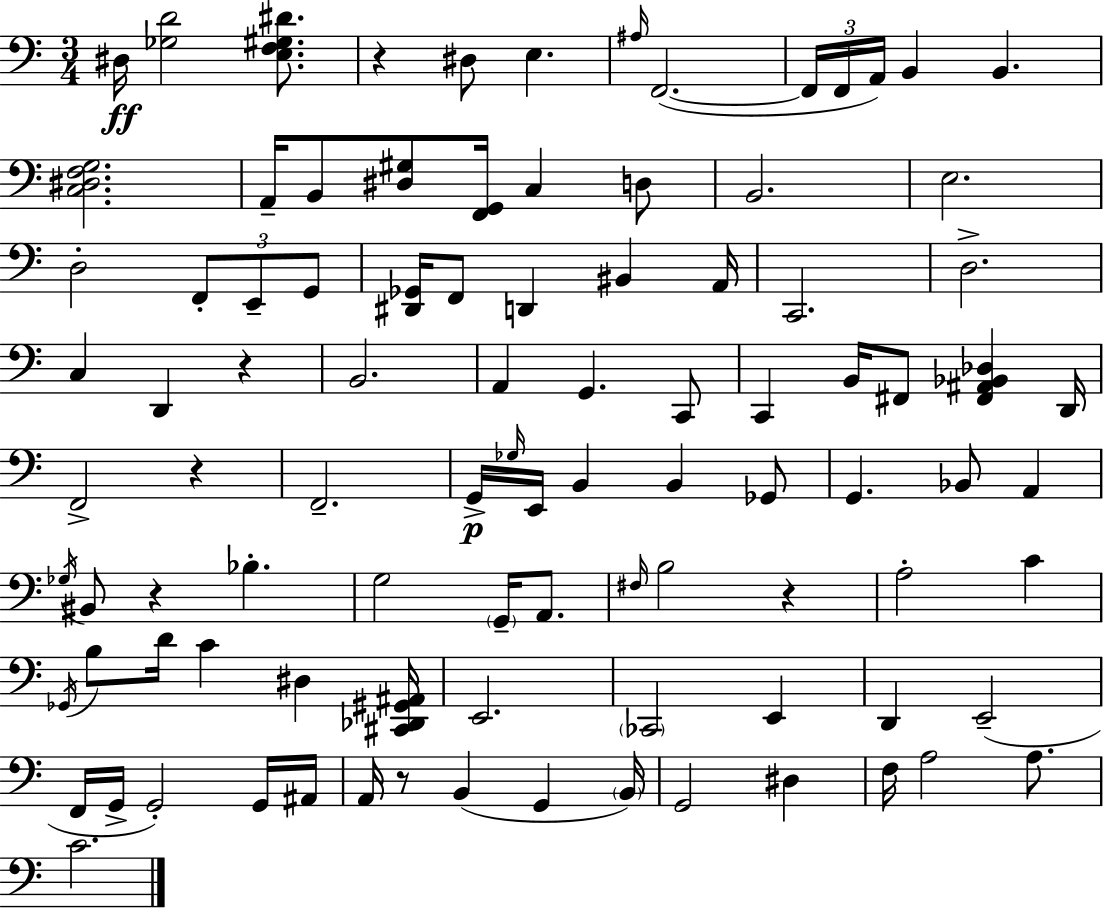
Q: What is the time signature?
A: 3/4